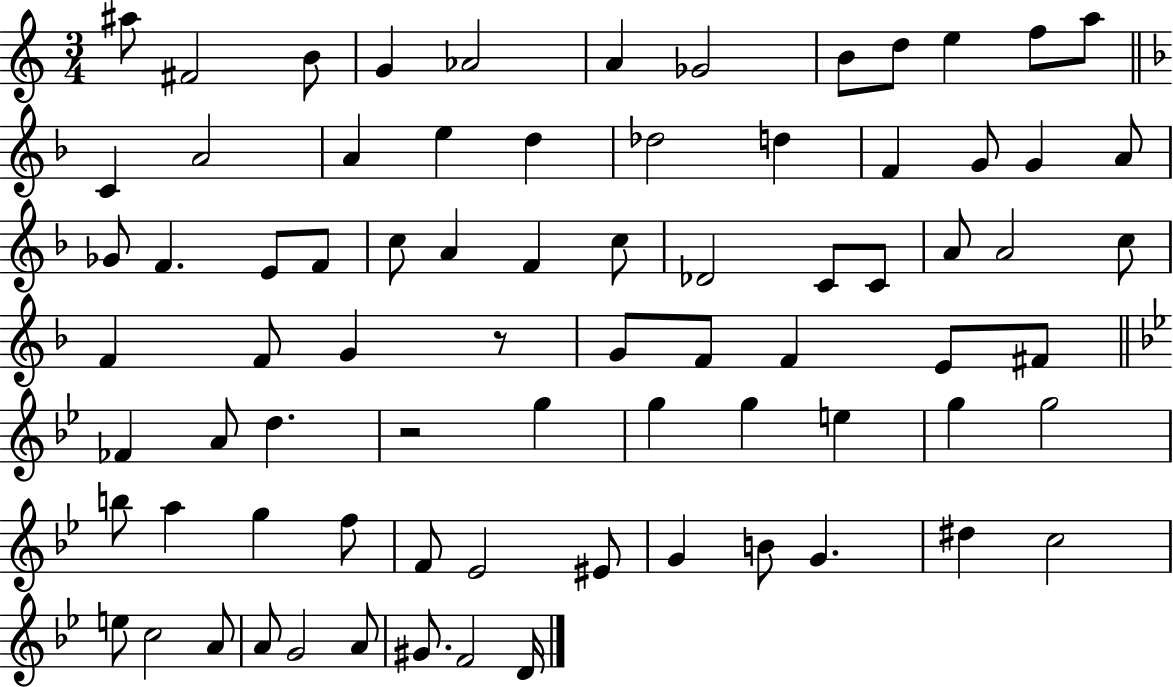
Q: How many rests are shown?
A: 2